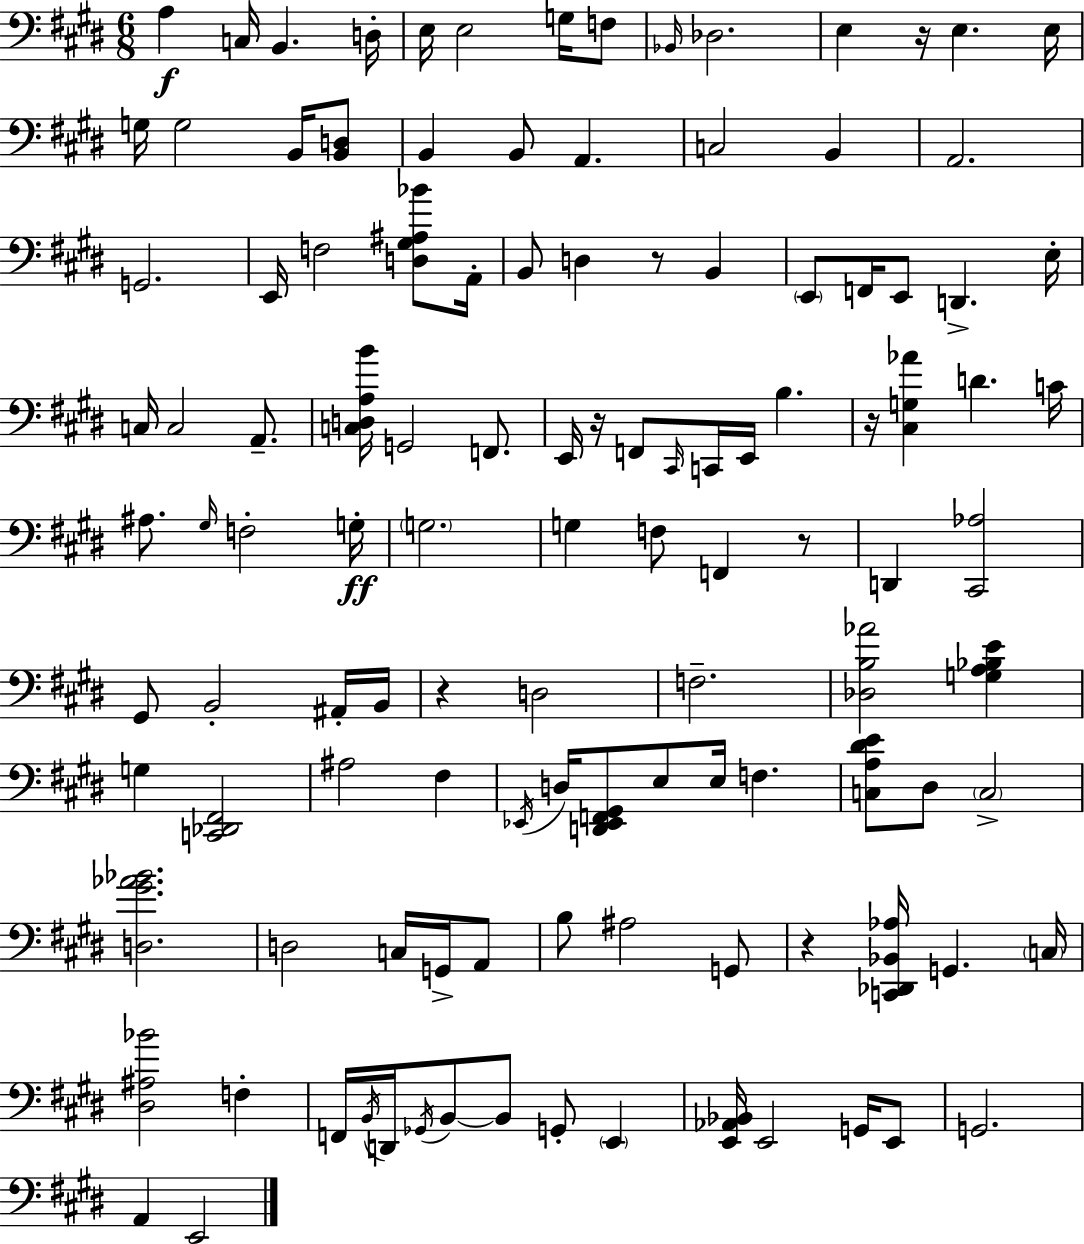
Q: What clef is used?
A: bass